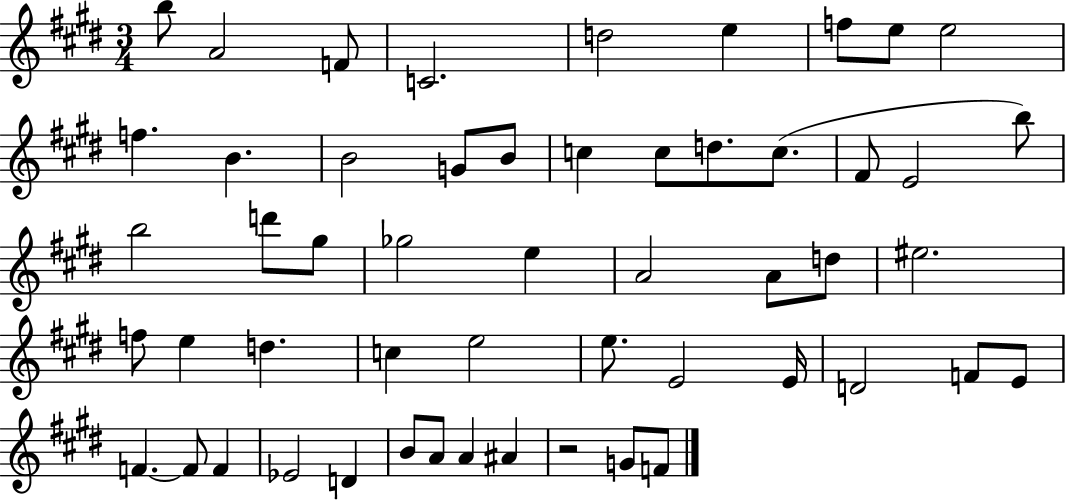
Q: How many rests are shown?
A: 1